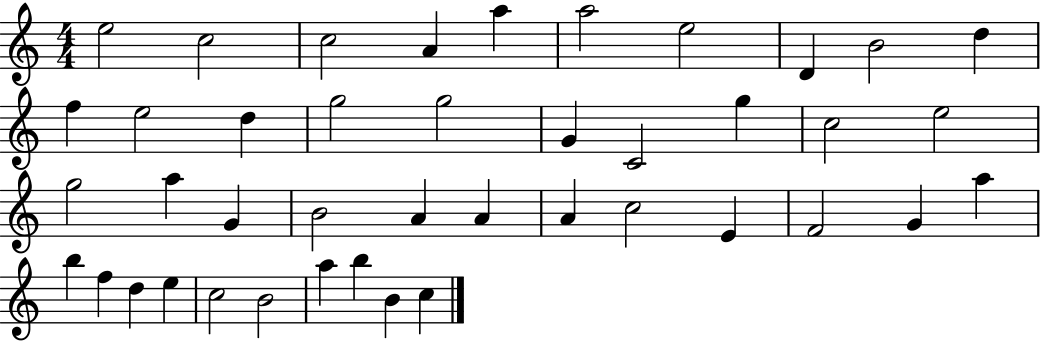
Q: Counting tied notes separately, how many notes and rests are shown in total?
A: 42